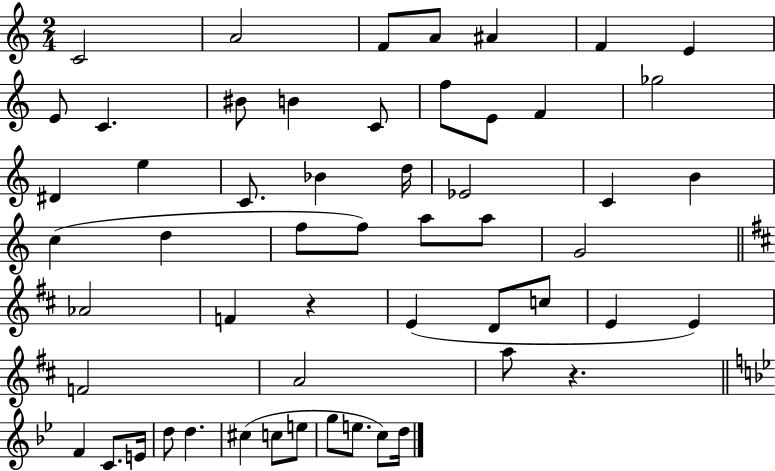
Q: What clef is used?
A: treble